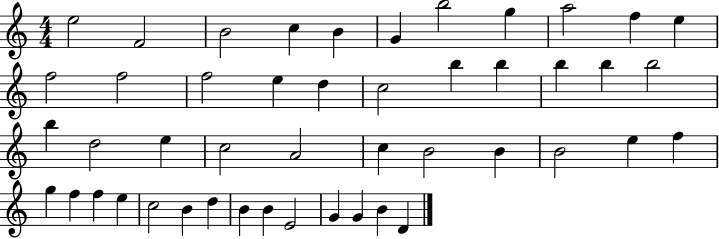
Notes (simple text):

E5/h F4/h B4/h C5/q B4/q G4/q B5/h G5/q A5/h F5/q E5/q F5/h F5/h F5/h E5/q D5/q C5/h B5/q B5/q B5/q B5/q B5/h B5/q D5/h E5/q C5/h A4/h C5/q B4/h B4/q B4/h E5/q F5/q G5/q F5/q F5/q E5/q C5/h B4/q D5/q B4/q B4/q E4/h G4/q G4/q B4/q D4/q